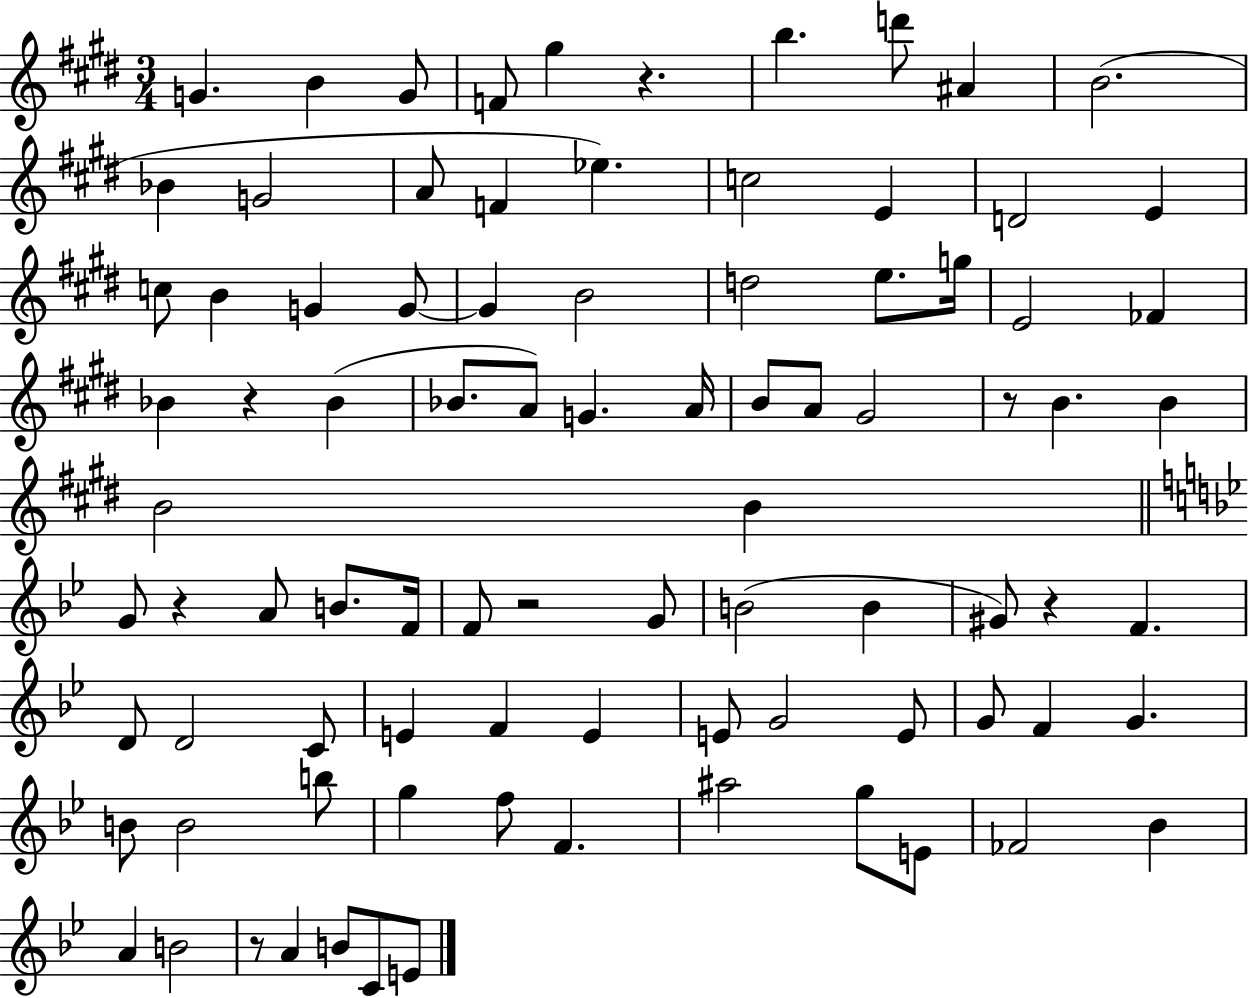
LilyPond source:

{
  \clef treble
  \numericTimeSignature
  \time 3/4
  \key e \major
  g'4. b'4 g'8 | f'8 gis''4 r4. | b''4. d'''8 ais'4 | b'2.( | \break bes'4 g'2 | a'8 f'4 ees''4.) | c''2 e'4 | d'2 e'4 | \break c''8 b'4 g'4 g'8~ | g'4 b'2 | d''2 e''8. g''16 | e'2 fes'4 | \break bes'4 r4 bes'4( | bes'8. a'8) g'4. a'16 | b'8 a'8 gis'2 | r8 b'4. b'4 | \break b'2 b'4 | \bar "||" \break \key g \minor g'8 r4 a'8 b'8. f'16 | f'8 r2 g'8 | b'2( b'4 | gis'8) r4 f'4. | \break d'8 d'2 c'8 | e'4 f'4 e'4 | e'8 g'2 e'8 | g'8 f'4 g'4. | \break b'8 b'2 b''8 | g''4 f''8 f'4. | ais''2 g''8 e'8 | fes'2 bes'4 | \break a'4 b'2 | r8 a'4 b'8 c'8 e'8 | \bar "|."
}